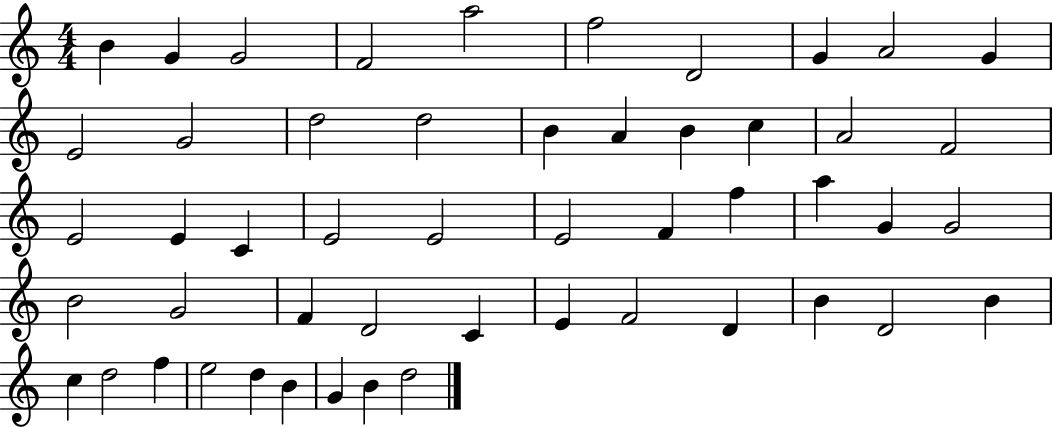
B4/q G4/q G4/h F4/h A5/h F5/h D4/h G4/q A4/h G4/q E4/h G4/h D5/h D5/h B4/q A4/q B4/q C5/q A4/h F4/h E4/h E4/q C4/q E4/h E4/h E4/h F4/q F5/q A5/q G4/q G4/h B4/h G4/h F4/q D4/h C4/q E4/q F4/h D4/q B4/q D4/h B4/q C5/q D5/h F5/q E5/h D5/q B4/q G4/q B4/q D5/h